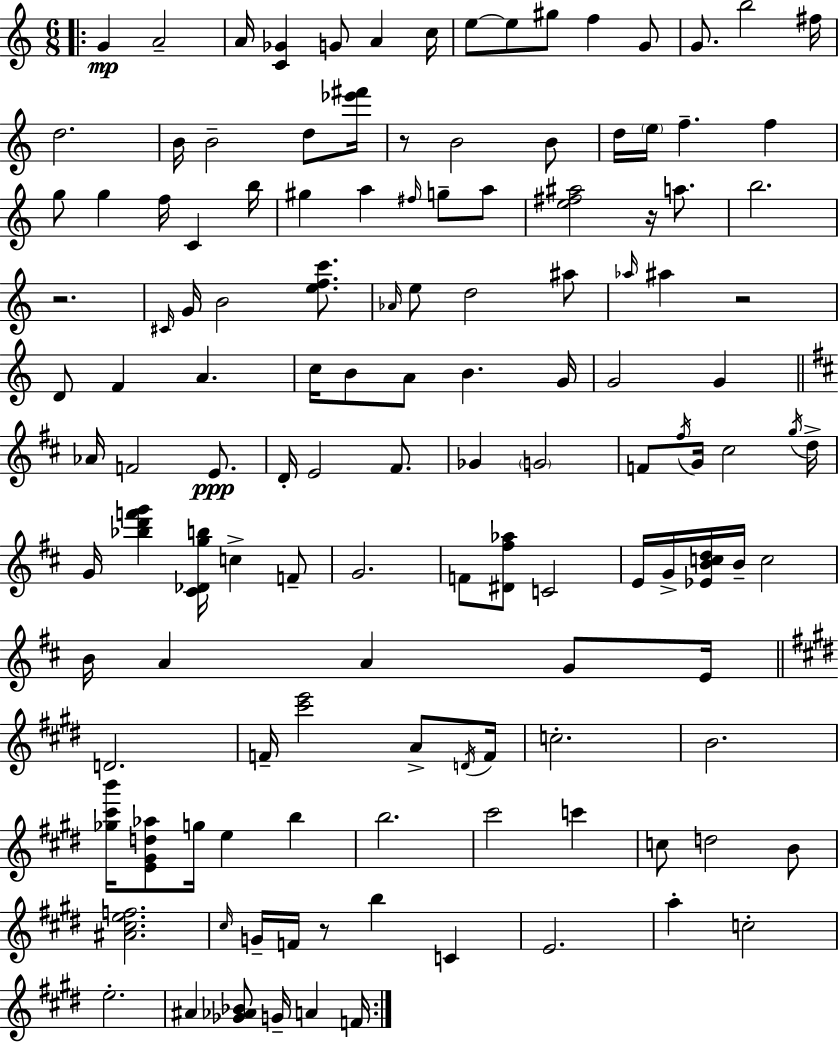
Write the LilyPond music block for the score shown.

{
  \clef treble
  \numericTimeSignature
  \time 6/8
  \key c \major
  \repeat volta 2 { \bar ".|:" g'4\mp a'2-- | a'16 <c' ges'>4 g'8 a'4 c''16 | e''8~ e''8 gis''8 f''4 g'8 | g'8. b''2 fis''16 | \break d''2. | b'16 b'2-- d''8 <ees''' fis'''>16 | r8 b'2 b'8 | d''16 \parenthesize e''16 f''4.-- f''4 | \break g''8 g''4 f''16 c'4 b''16 | gis''4 a''4 \grace { fis''16 } g''8-- a''8 | <e'' fis'' ais''>2 r16 a''8. | b''2. | \break r2. | \grace { cis'16 } g'16 b'2 <e'' f'' c'''>8. | \grace { aes'16 } e''8 d''2 ais''8 | \grace { aes''16 } ais''4 r2 | \break d'8 f'4 a'4. | c''16 b'8 a'8 b'4. g'16 | g'2 g'4 | \bar "||" \break \key b \minor aes'16 f'2 e'8.\ppp | d'16-. e'2 fis'8. | ges'4 \parenthesize g'2 | f'8 \acciaccatura { fis''16 } g'16 cis''2 \acciaccatura { g''16 } d''16-> | \break g'16 <bes'' d''' f''' g'''>4 <cis' des' g'' b''>16 c''4-> f'8-- | g'2. | f'8 <dis' fis'' aes''>8 c'2 | e'16 g'16-> <ees' b' c'' d''>16 b'16-- c''2 | \break b'16 a'4 a'4 g'8 e'16 | \bar "||" \break \key e \major d'2. | f'16-- <cis''' e'''>2 a'8-> \acciaccatura { d'16 } f'16 | c''2.-. | b'2. | \break <ges'' cis''' b'''>16 <e' gis' d'' aes''>8 g''16 e''4 b''4 | b''2. | cis'''2 c'''4 | c''8 d''2 b'8 | \break <ais' cis'' e'' f''>2. | \grace { cis''16 } g'16-- f'16 r8 b''4 c'4 | e'2. | a''4-. c''2-. | \break e''2.-. | ais'4 <ges' aes' bes'>8 g'16-- a'4 f'16 | }
}